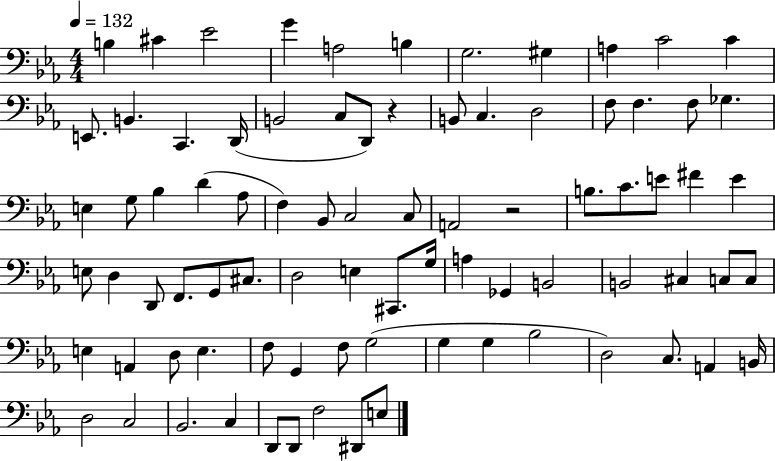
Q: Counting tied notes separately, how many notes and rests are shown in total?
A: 83